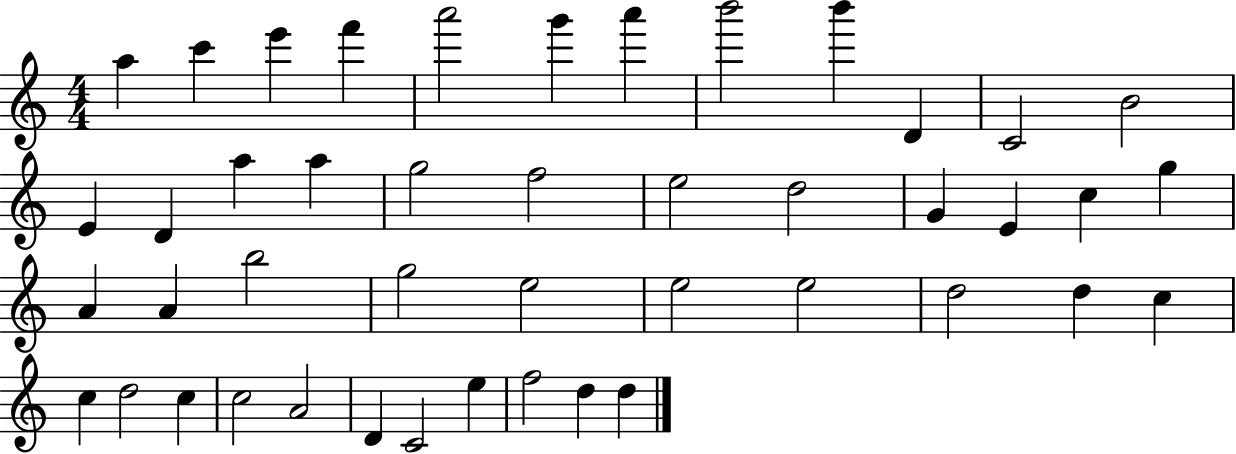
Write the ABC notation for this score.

X:1
T:
M:4/4
L:1/8
K:C
a2 c'2 e'2 f'2 | a'4 g'2 a'2 | b'4 b'2 D2 | C4 B4 |
E2 D2 a2 a2 | g4 f4 | e4 d4 | G2 E2 c2 g2 |
A2 A2 b4 | g4 e4 | e4 e4 | d4 d2 c2 |
c2 d4 c2 | c4 A4 | D2 C4 e2 | f4 d2 d2 |]